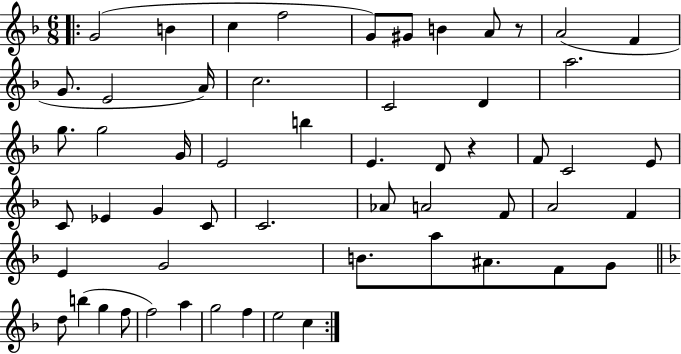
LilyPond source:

{
  \clef treble
  \numericTimeSignature
  \time 6/8
  \key f \major
  \repeat volta 2 { \bar ".|:" g'2( b'4 | c''4 f''2 | g'8) gis'8 b'4 a'8 r8 | a'2( f'4 | \break g'8. e'2 a'16) | c''2. | c'2 d'4 | a''2. | \break g''8. g''2 g'16 | e'2 b''4 | e'4. d'8 r4 | f'8 c'2 e'8 | \break c'8 ees'4 g'4 c'8 | c'2. | aes'8 a'2 f'8 | a'2 f'4 | \break e'4 g'2 | b'8. a''8 ais'8. f'8 g'8 | \bar "||" \break \key d \minor d''8 b''4( g''4 f''8 | f''2) a''4 | g''2 f''4 | e''2 c''4 | \break }
}